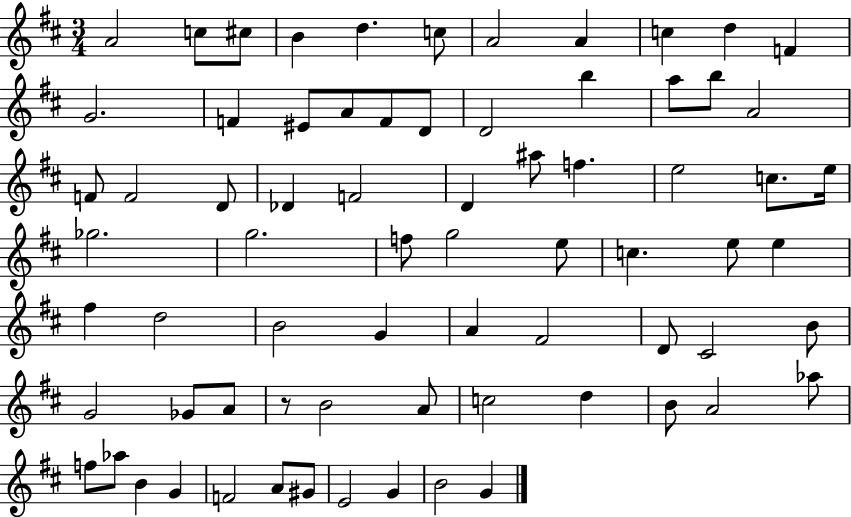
X:1
T:
M:3/4
L:1/8
K:D
A4 =c ^c | B2 d3 =c | A4 A2 | =c2 d2 =F2 |
G6 | =F2 ^E A =F D | D4 b2 | a b A4 |
=F =F4 D | _D2 =F4 | D2 ^a =f3 | e4 =c3/2 e/2 |
_g6 | g6 | =f g4 e | =c3 e e2 |
f2 d4 | B4 G2 | A2 F4 | D C4 B |
G4 _G A | z B4 A | =c4 d2 | B A4 _a |
=f _a B2 G2 | =F4 A ^G | E4 G2 | B4 G2 |]